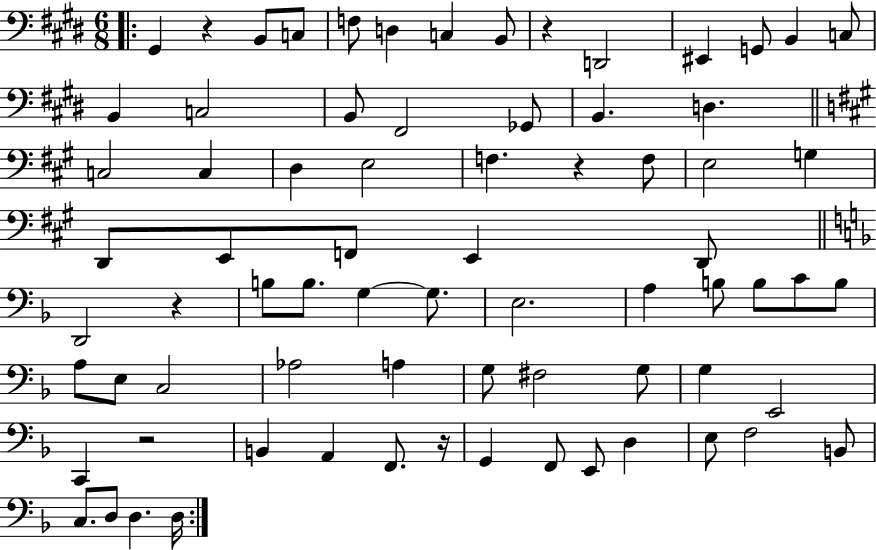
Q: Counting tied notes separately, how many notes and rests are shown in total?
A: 74